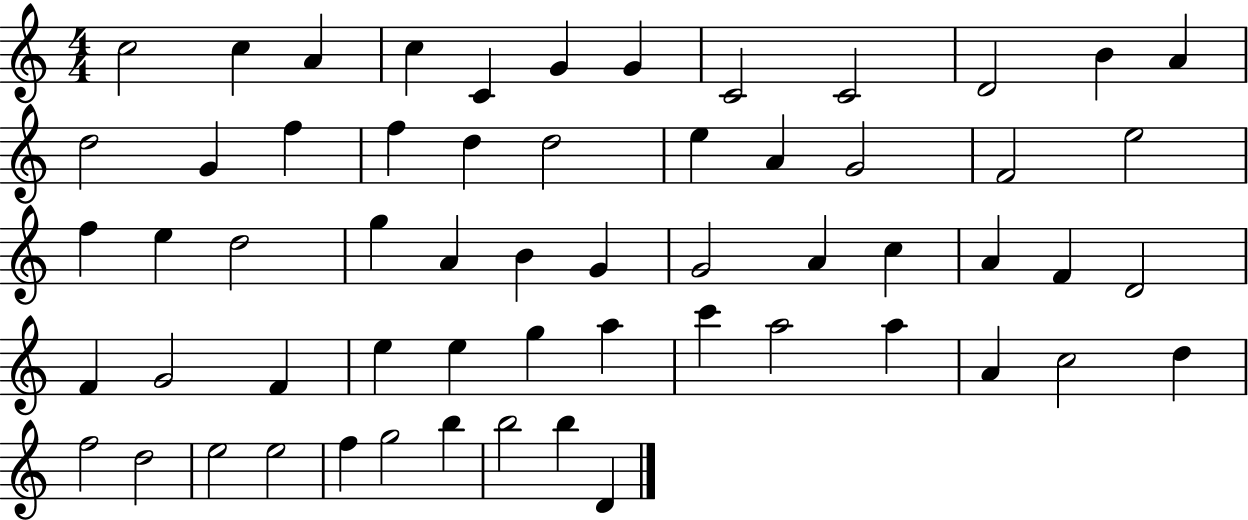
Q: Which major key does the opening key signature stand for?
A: C major